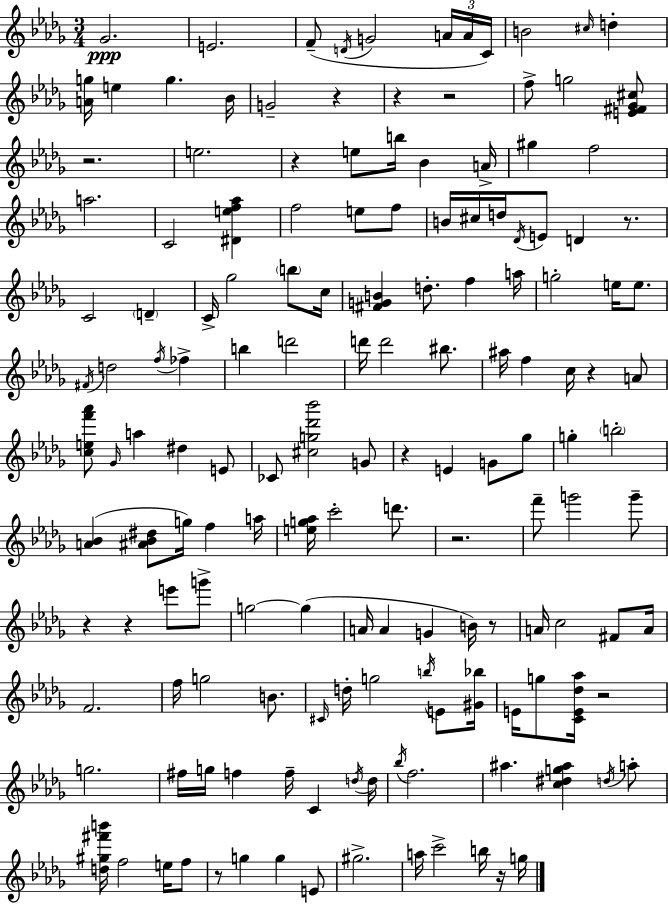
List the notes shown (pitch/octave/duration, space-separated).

Gb4/h. E4/h. F4/e {D4/s} G4/h 3(A4/s A4/s C4/s) B4/h {C#5/s} D5/q [A4,G5]/s E5/q G5/q. Bb4/s G4/h R/q R/q R/h F5/e G5/h [E4,F#4,Gb4,C#5]/e R/h. E5/h. R/q E5/e B5/s Bb4/q A4/s G#5/q F5/h A5/h. C4/h [D#4,E5,F5,Ab5]/q F5/h E5/e F5/e B4/s C#5/s D5/s {Db4/s} E4/e D4/q R/e. C4/h D4/q C4/s Gb5/h B5/e C5/s [F#4,G4,B4]/q D5/e. F5/q A5/s G5/h E5/s E5/e. {F#4/s} D5/h {F5/s} Fb5/q B5/q D6/h D6/s D6/h B#5/e. A#5/s F5/q C5/s R/q A4/e [C5,E5,F6,Ab6]/e {Gb4/s} A5/q D#5/q E4/e Cb4/e [C#5,G5,Db6,Bb6]/h G4/e R/q E4/q G4/e Gb5/e G5/q B5/h [A4,Bb4]/q [A#4,Bb4,D#5]/e G5/s F5/q A5/s [E5,G5,Ab5]/s C6/h D6/e. R/h. F6/e G6/h G6/e R/q R/q E6/e G6/e G5/h G5/q A4/s A4/q G4/q B4/s R/e A4/s C5/h F#4/e A4/s F4/h. F5/s G5/h B4/e. {C#4/s} D5/s G5/h {B5/s} E4/e [G#4,Bb5]/s E4/s G5/e [C4,E4,Db5,Ab5]/s R/h G5/h. F#5/s G5/s F5/q F5/s C4/q {D5/s} D5/s {Bb5/s} F5/h. A#5/q. [C5,D#5,G5,A#5]/q {D5/s} A5/e [D5,G#5,F#6,B6]/s F5/h E5/s F5/e R/e G5/q G5/q E4/e G#5/h. A5/s C6/h B5/s R/s G5/s